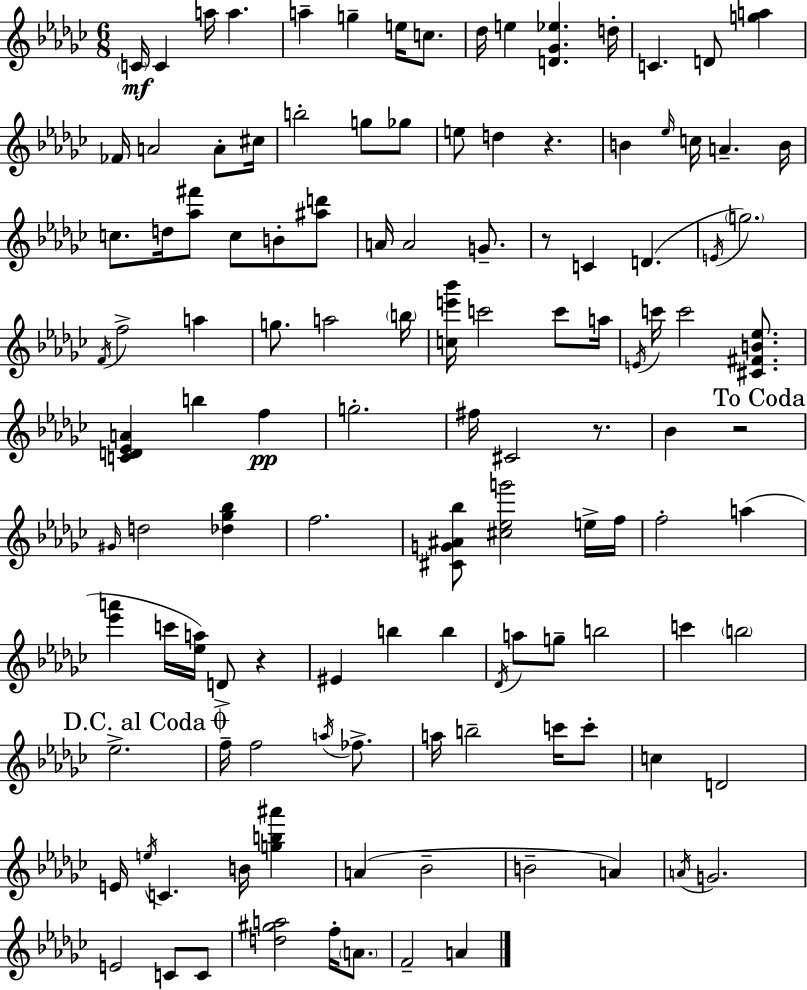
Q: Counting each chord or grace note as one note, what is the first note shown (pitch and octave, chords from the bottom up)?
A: C4